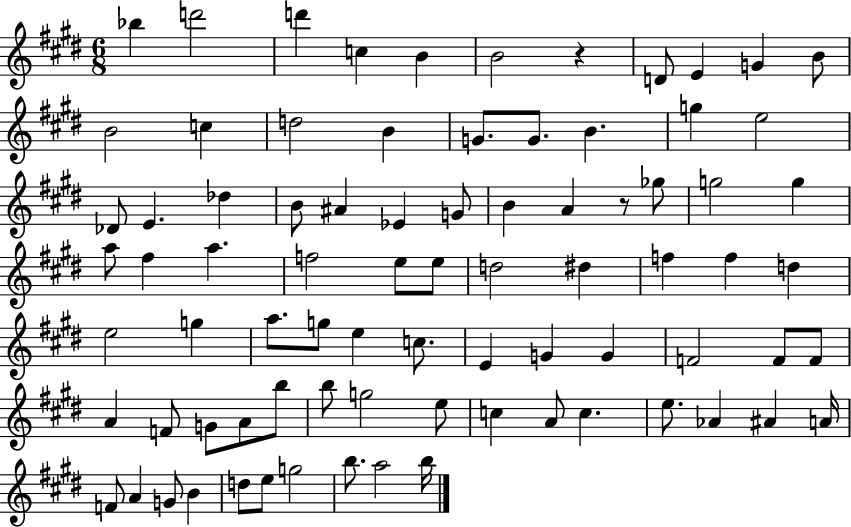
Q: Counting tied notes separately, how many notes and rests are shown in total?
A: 81